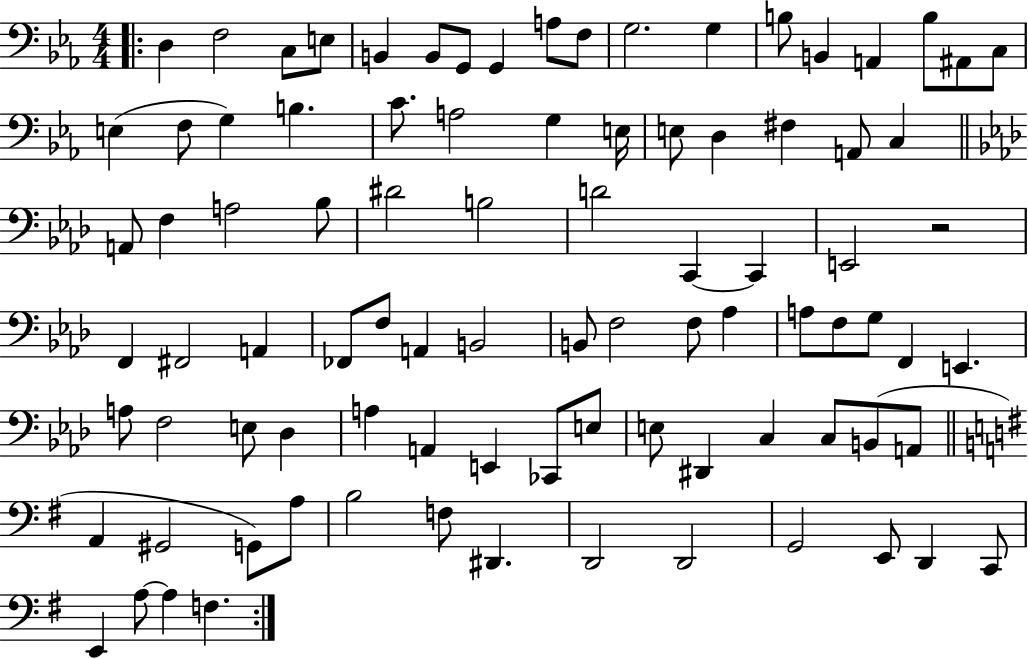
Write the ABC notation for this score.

X:1
T:
M:4/4
L:1/8
K:Eb clef=bass
|: D,2 F,4 C, =E, | =B,,2 =B,, G,, G,,2 =A, F, | G,6 G,2 | =B, =B,,2 =A,,2 =B, ^A,, C, |
(=E,2 F, G,2) =B,3 | C3/2 =A,4 G,2 =E,/2 | =E, D,2 ^F,2 =A,, C,2 ||
K:Ab clef=bass
=A,, F,2 =A,4 B, | ^D4 =B,4 | =D4 C,,2- C,,2 | =E,,4 z4 |
F,,2 ^F,,4 =A,,2 | _F,, =F, =A,,2 =B,,4 | =B,, F,4 F, A,2 | =A, F, G, F,,2 =E,,3 |
=A, F,4 =E, D,2 | =A,2 =A,,2 =E,,2 _C,, =E, | =E, ^D,,2 C,2 C, (=B,, =A,, ||
K:G clef=bass
A,,2 ^G,,4 =G,,) A, | B,4 =F, ^D,,3 | D,,4 D,,4 | G,,4 E,, D,,2 C,, |
E,,2 A,- A,2 =F,3 :|